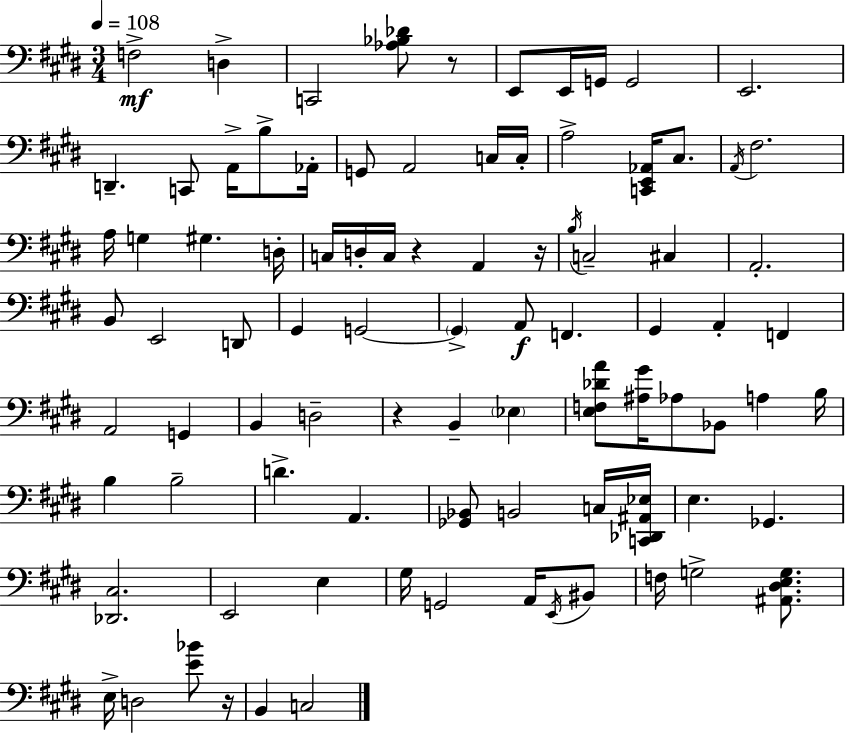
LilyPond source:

{
  \clef bass
  \numericTimeSignature
  \time 3/4
  \key e \major
  \tempo 4 = 108
  f2->\mf d4-> | c,2 <aes bes des'>8 r8 | e,8 e,16 g,16 g,2 | e,2. | \break d,4.-- c,8 a,16-> b8-> aes,16-. | g,8 a,2 c16 c16-. | a2-> <c, e, aes,>16 cis8. | \acciaccatura { a,16 } fis2. | \break a16 g4 gis4. d16-. | c16 d16-. c16 r4 a,4 r16 | \acciaccatura { b16 } c2-- cis4 | a,2.-. | \break b,8 e,2 d,8 | gis,4 g,2~ | \parenthesize g,4-> a,8\f f,4. | gis,4 a,4-. f,4 | \break a,2 g,4 | b,4 d2-- | r4 b,4-- \parenthesize ees4 | <e f des' a'>8 <ais gis'>16 aes8 bes,8 a4 b16 | \break b4 b2-- | d'4.-> a,4. | <ges, bes,>8 b,2 c16 <c, des, ais, ees>16 | e4. ges,4. | \break <des, cis>2. | e,2 e4 | gis16 g,2 a,16 \acciaccatura { e,16 } bis,8 | f16 g2-> <ais, dis e g>8. | \break e16-> d2 <e' bes'>8 r16 | b,4 c2 | \bar "|."
}